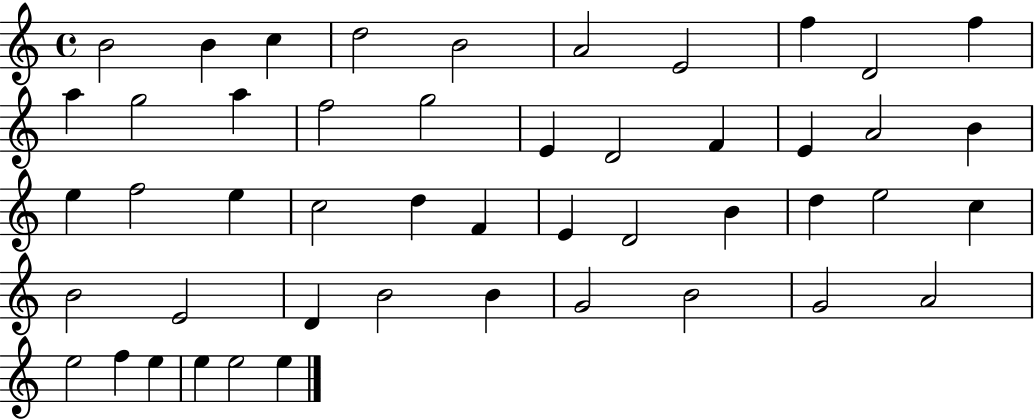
{
  \clef treble
  \time 4/4
  \defaultTimeSignature
  \key c \major
  b'2 b'4 c''4 | d''2 b'2 | a'2 e'2 | f''4 d'2 f''4 | \break a''4 g''2 a''4 | f''2 g''2 | e'4 d'2 f'4 | e'4 a'2 b'4 | \break e''4 f''2 e''4 | c''2 d''4 f'4 | e'4 d'2 b'4 | d''4 e''2 c''4 | \break b'2 e'2 | d'4 b'2 b'4 | g'2 b'2 | g'2 a'2 | \break e''2 f''4 e''4 | e''4 e''2 e''4 | \bar "|."
}